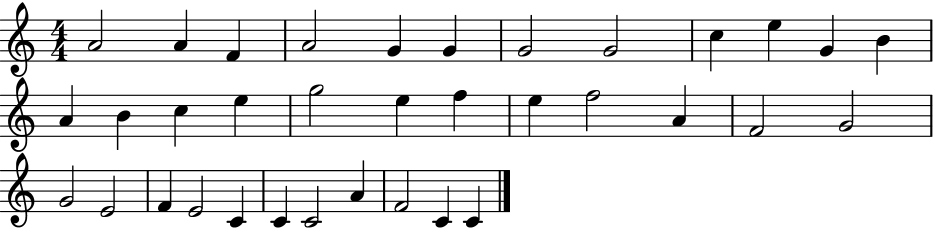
X:1
T:
M:4/4
L:1/8
K:C
A4 A2 F2 | A4 G2 G2 | G4 G4 | c2 e2 G2 B2 |
A2 B2 c2 e2 | g4 e2 f2 | e2 f4 A2 | F4 G4 |
G4 E4 | F2 E4 C2 | C2 C4 A2 | F4 C2 C2 |]